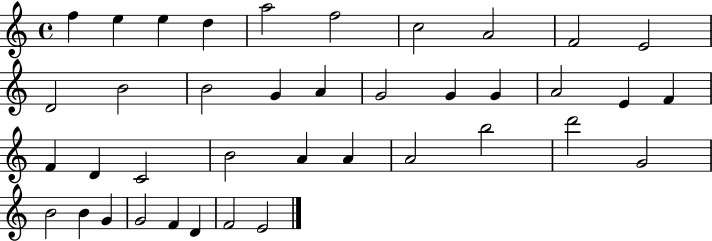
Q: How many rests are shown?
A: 0